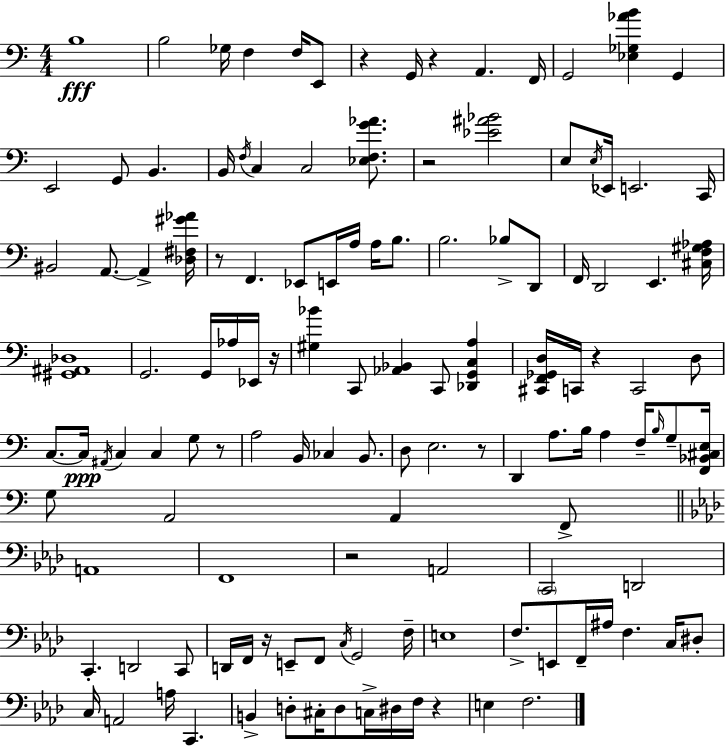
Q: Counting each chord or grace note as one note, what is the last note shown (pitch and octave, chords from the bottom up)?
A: F3